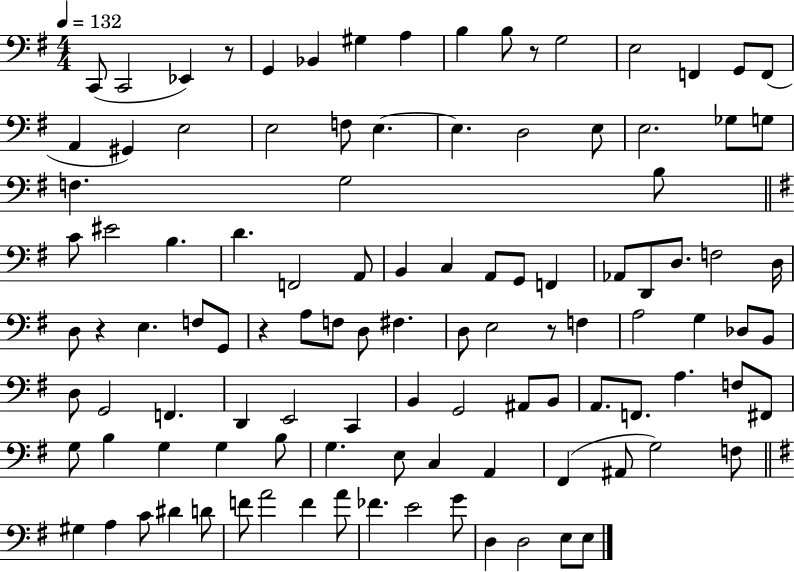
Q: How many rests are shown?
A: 5